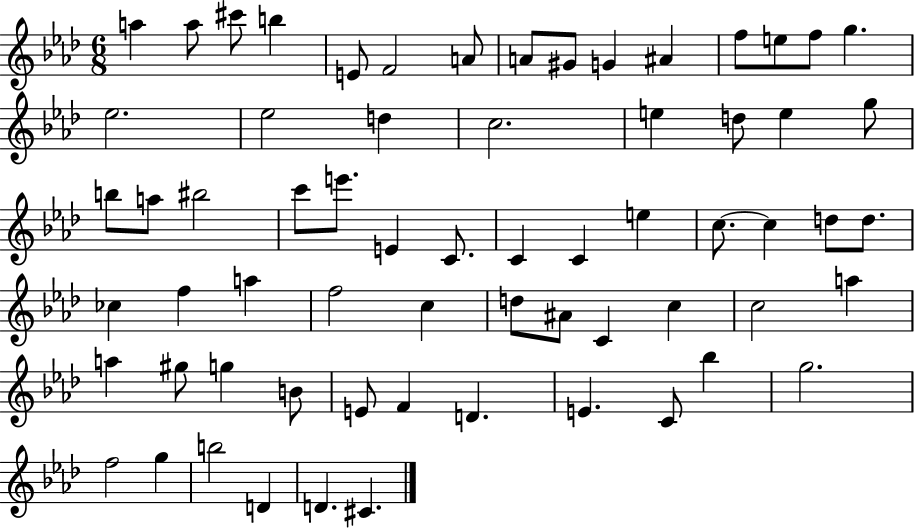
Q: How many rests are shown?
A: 0